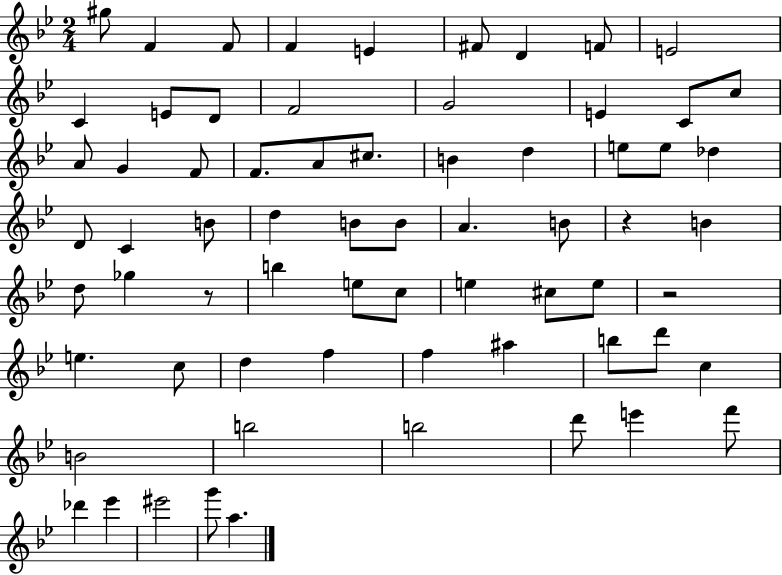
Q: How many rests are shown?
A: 3